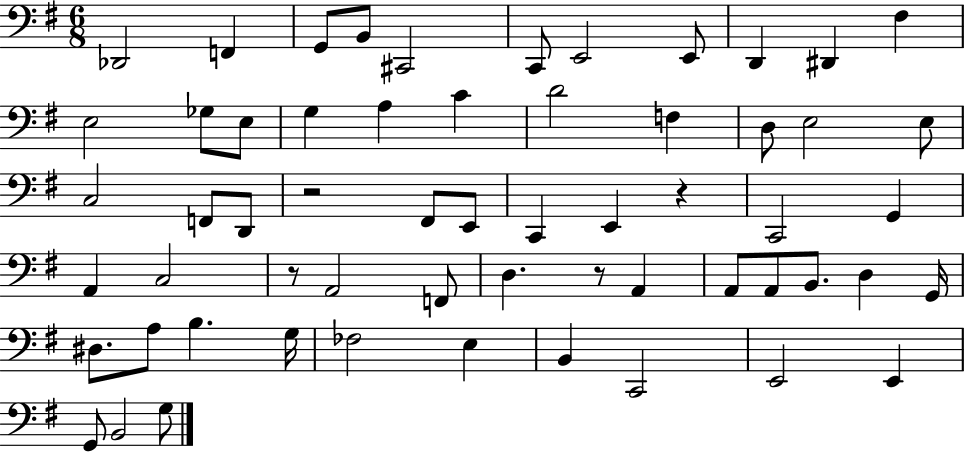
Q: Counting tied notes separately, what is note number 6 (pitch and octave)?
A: C2